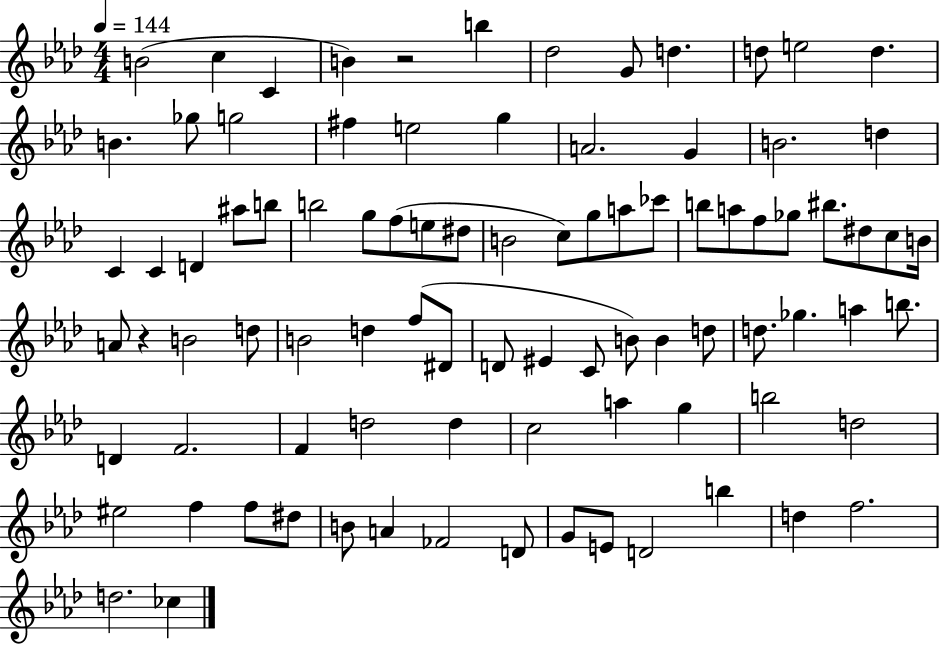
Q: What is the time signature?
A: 4/4